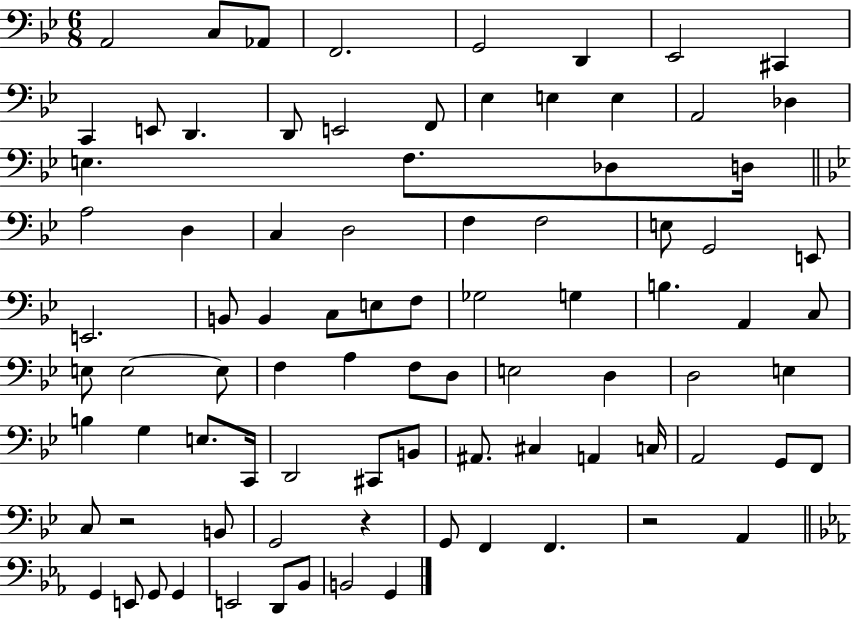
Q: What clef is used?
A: bass